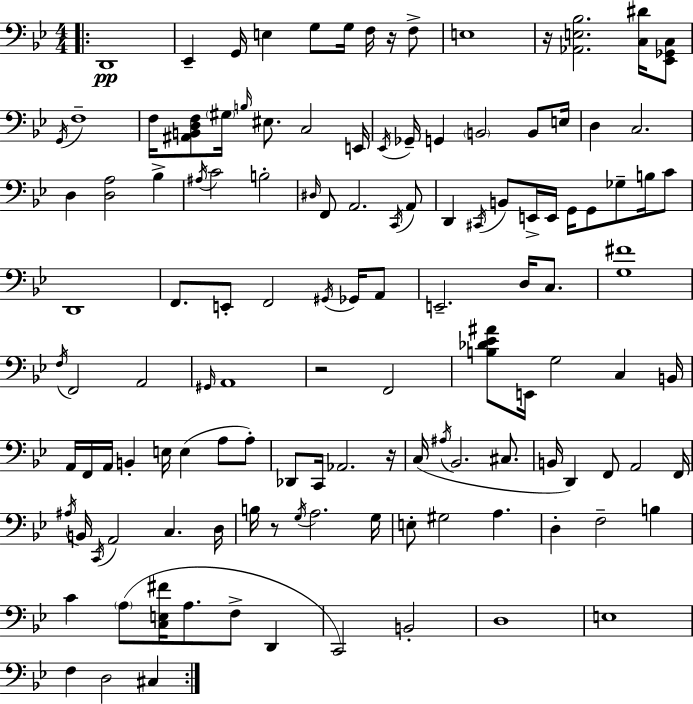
{
  \clef bass
  \numericTimeSignature
  \time 4/4
  \key bes \major
  \repeat volta 2 { \bar ".|:" d,1\pp | ees,4-- g,16 e4 g8 g16 f16 r16 f8-> | e1 | r16 <aes, e bes>2. <c dis'>16 <ees, ges, c>8 | \break \acciaccatura { g,16 } f1-- | f16 <ais, b, d f>8 \parenthesize gis16 \grace { b16 } eis8. c2 e,16 | \acciaccatura { ees,16 } ges,16-- g,4 \parenthesize b,2 b,8 e16 | d4 c2. | \break d4 <d a>2 bes4-> | \acciaccatura { ais16 } c'2 b2-. | \grace { dis16 } f,8 a,2. \acciaccatura { c,16 } a,8 | d,4 \acciaccatura { cis,16 } b,8 e,16-> e,16 g,16 g,8 ges8-- b16 c'8 | \break d,1 | f,8. e,8-. f,2 \acciaccatura { gis,16 } ges,16 a,8 | e,2.-- d16 c8. | <g fis'>1 | \break \acciaccatura { f16 } f,2 a,2 | \grace { gis,16 } a,1 | r2 f,2 | <b des' ees' ais'>8 e,16 g2 c4 b,16 | \break a,16 f,16 a,16 b,4-. e16 e4( a8 a8-.) | des,8 c,16 aes,2. r16 | c16( \acciaccatura { ais16 } bes,2. cis8. | b,16 d,4) f,8 a,2 f,16 | \break \acciaccatura { ais16 } b,16 \acciaccatura { c,16 } a,2 c4. d16 | b16 r8 \acciaccatura { g16 } a2. g16 | e8-. gis2 a4. | d4-. f2-- b4 | \break c'4 \parenthesize a8( <c e fis'>16 a8. f8-> d,4 | c,2) b,2-. | d1 | e1 | \break f4 d2 cis4 | }
}